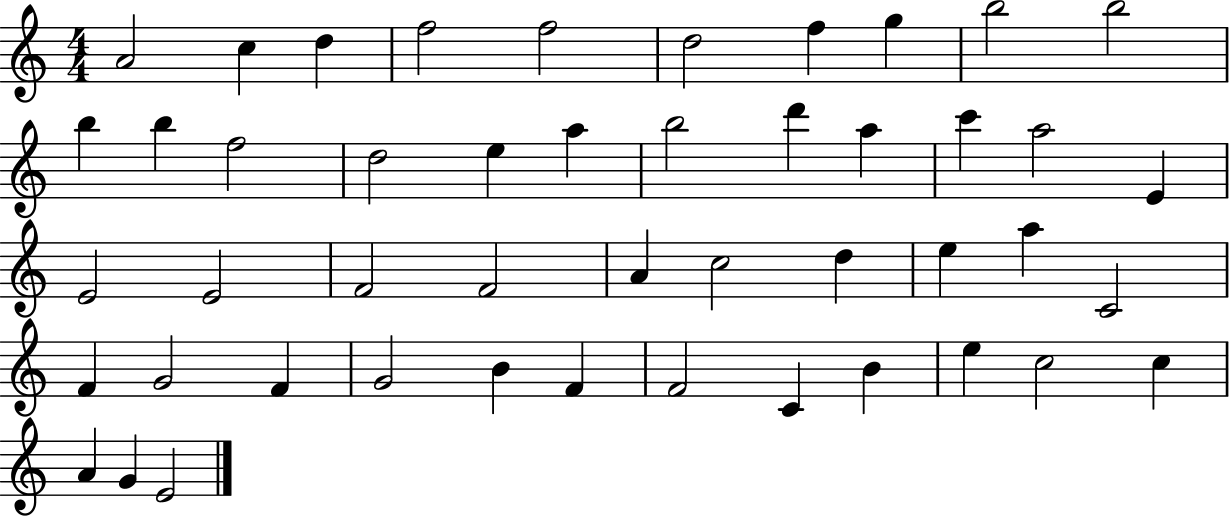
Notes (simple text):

A4/h C5/q D5/q F5/h F5/h D5/h F5/q G5/q B5/h B5/h B5/q B5/q F5/h D5/h E5/q A5/q B5/h D6/q A5/q C6/q A5/h E4/q E4/h E4/h F4/h F4/h A4/q C5/h D5/q E5/q A5/q C4/h F4/q G4/h F4/q G4/h B4/q F4/q F4/h C4/q B4/q E5/q C5/h C5/q A4/q G4/q E4/h